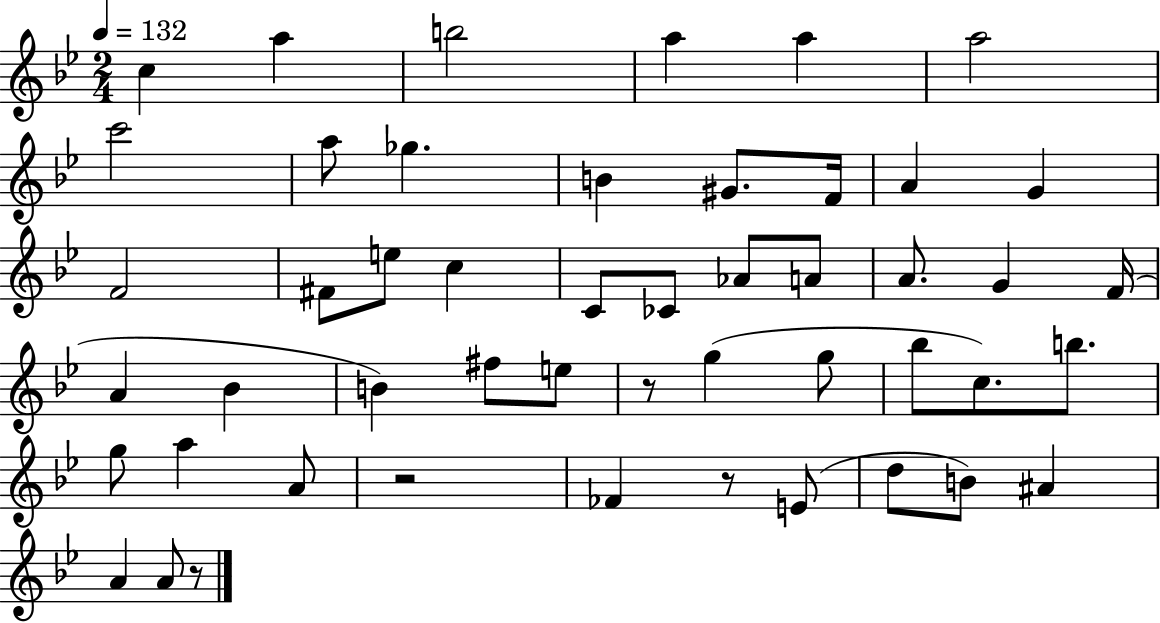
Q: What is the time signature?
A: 2/4